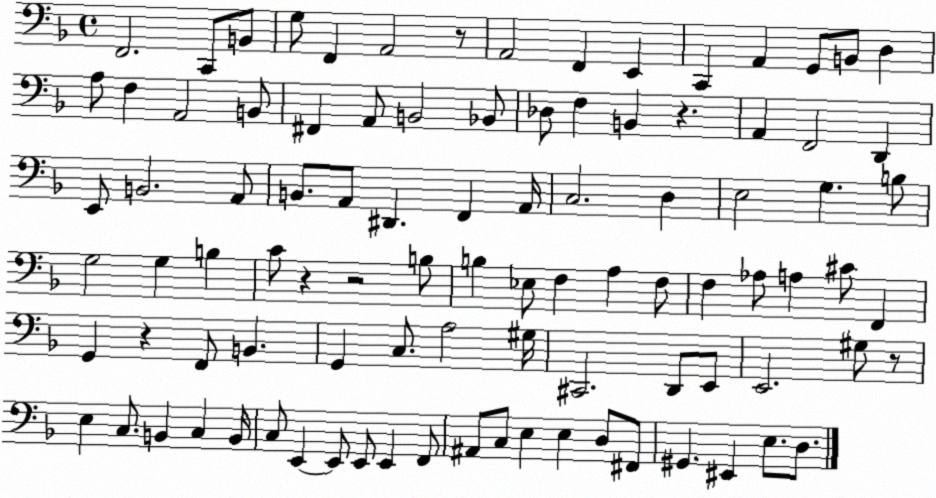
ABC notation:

X:1
T:
M:C
L:1/8
K:F clef=bass
F,,6 C,, =B,, | G, F,,2 A,,4 z | A,,4 F,,2 E,,2 | C,,2 A,,2 G,, =B,, D,2 |
A, F,2 A,,4 =B,, | ^F,,2 A,, =B,,4 _B,, | _D, F,2 =B,,2 z3 | A,,2 F,,4 D,,2 |
E,, =B,,6 A,, | =B,,3/2 A,, ^D,,3 F,,2 A,,/2 | C,6 D,2 | E,4 G,3 =B, |
G,4 G,2 =B,2 | C z2 z4 =B, | =B,2 _E, F,2 A,2 F, | F,2 _A, =A,2 ^C F,,2 |
G,,2 z2 F,, =B,,3 | G,,2 C,3/2 A,4 ^G,/2 | ^C,,6 D,, E,, | E,,6 ^G, z |
E,2 C,3/2 =B,,2 C,2 =B,,/2 | C, E,,2- E,, E,, E,,2 F,, | ^A,, C, E,2 E,2 D, ^F,, | ^G,,3 ^E,,2 =E,3/2 D,3/2 |]